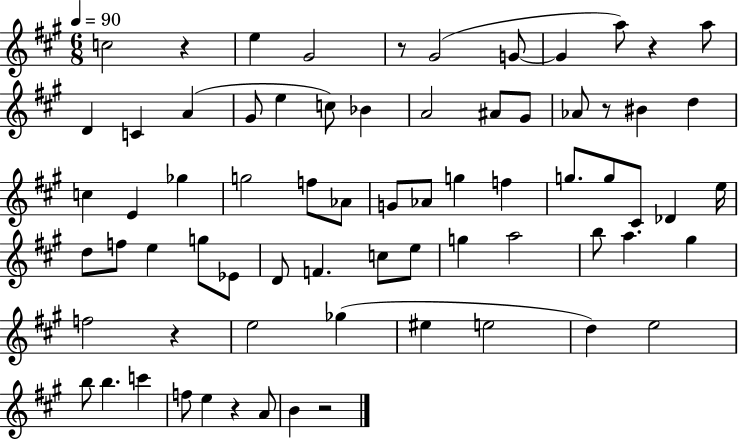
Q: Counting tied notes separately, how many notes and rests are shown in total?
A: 71